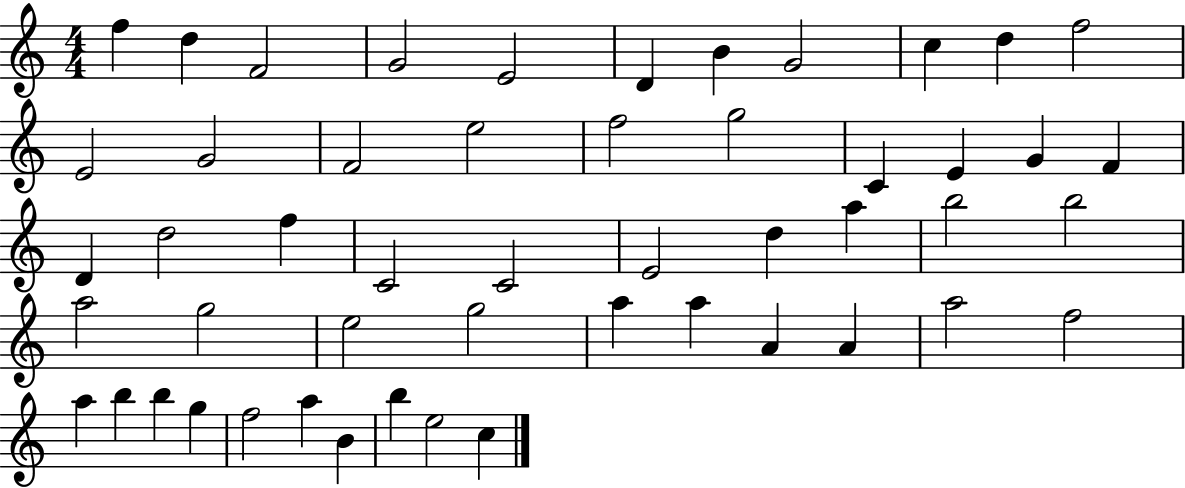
X:1
T:
M:4/4
L:1/8
K:C
f2 d2 F4 | G4 E4 | D2 B2 G4 | c2 d2 f4 |
E4 G4 | F4 e4 | f4 g4 | C2 E2 G2 F2 |
D2 d4 f2 | C4 C4 | E4 d2 a2 | b4 b4 |
a4 g4 | e4 g4 | a2 a2 A2 A2 | a4 f4 |
a2 b2 b2 g2 | f4 a2 B2 | b2 e4 c2 |]